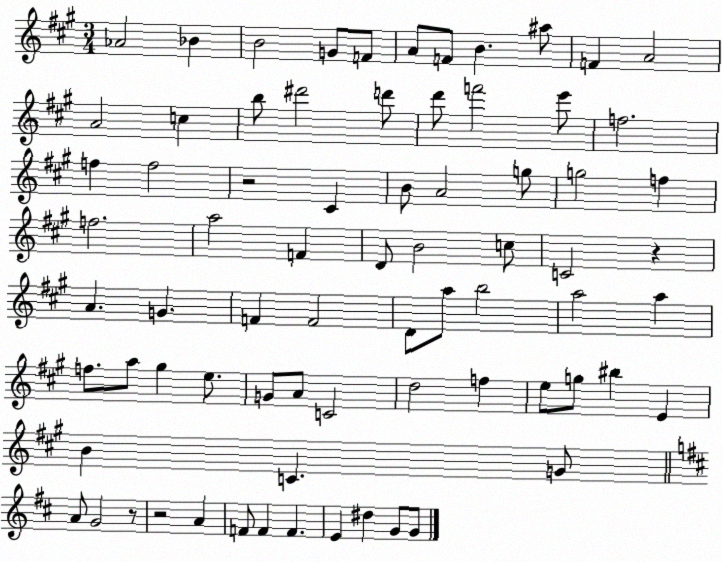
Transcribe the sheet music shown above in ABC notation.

X:1
T:
M:3/4
L:1/8
K:A
_A4 _B2 | B4 =G =F | A =F B3 ^a | =F2 A4 |
A4 =c2 | b ^d'4 =d' | d' =f'4 e' | =f6 |
=f2 =f4 | z4 C2 | B A4 =g | =g4 =f2 |
=f6 | a4 =F2 | D B4 =c | =C4 z2 |
A3 =G3 | =F2 =F4 | D a b4 | a4 a2 |
=f3/2 a g2 e3/2 | =G A =C4 | d4 =f2 | e =g ^b2 E2 |
B2 =C3 =G ||
K:D
A G4 z | z4 A2 | =F =F2 =F3 | E2 ^d2 G G |]